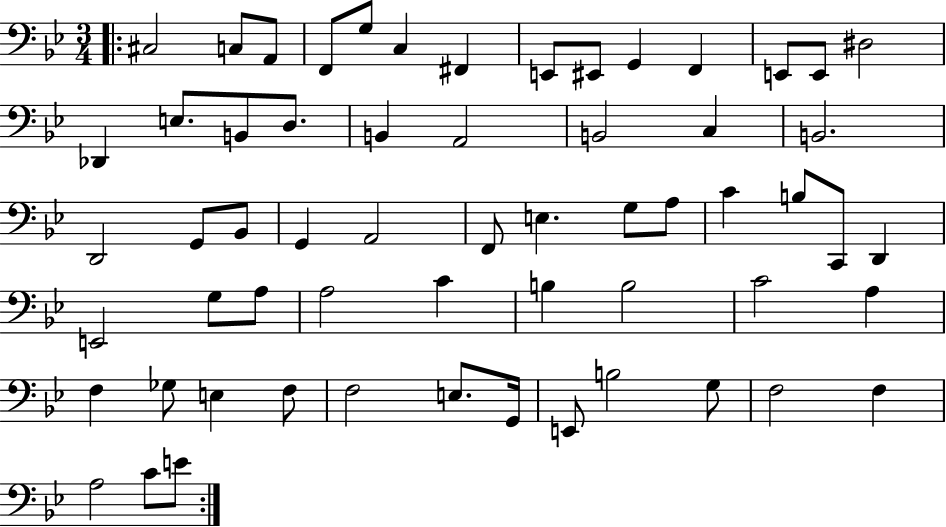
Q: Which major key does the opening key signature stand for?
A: Bb major